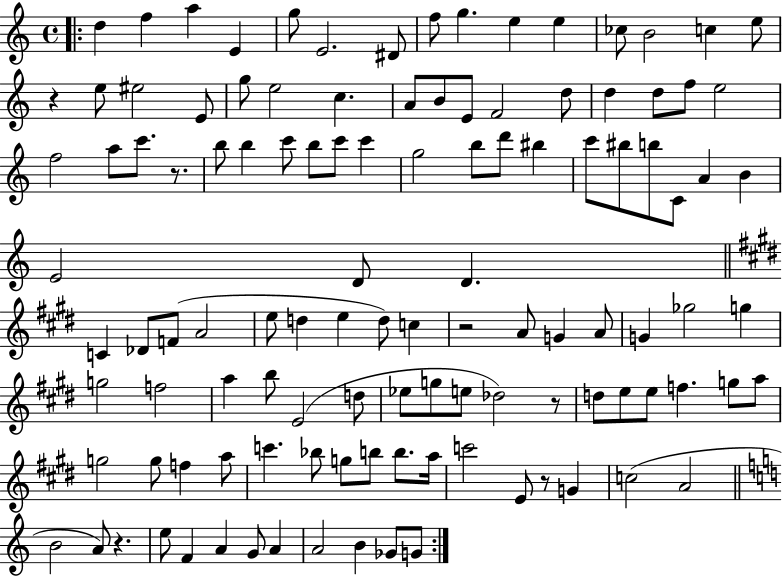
X:1
T:
M:C
L:1/8
K:C
|: d2 f2 a2 E2 | g E6 ^D | f g3 e2 e2 | _c B4 =c2 e |
z2 e ^e4 =E | g e4 c3 | A B E F4 d | d2 d f e4 |
f4 a c'3/2 z3/2 | b b2 c' b c' c'2 | g4 b d' ^b2 | c' ^b =b C A2 =B2 |
E4 D D3 ||
K:E
=C2 _D (=F A4 | e =d2 e2 =d) =c2 | z4 A =G2 A | =G2 _g4 =g2 |
=g4 =f4 | a2 b (E4 =d | _e =g =e _d4) z | =d e e =f3 =g a |
=g4 =g =f2 a | =c'3 _b =g =b =b3/2 a/2 | =c'4 E z =G2 | (=c4 A4 ||
K:C
B4 A) z3 | e F2 A2 G A2 | A4 B2 _G =G :|